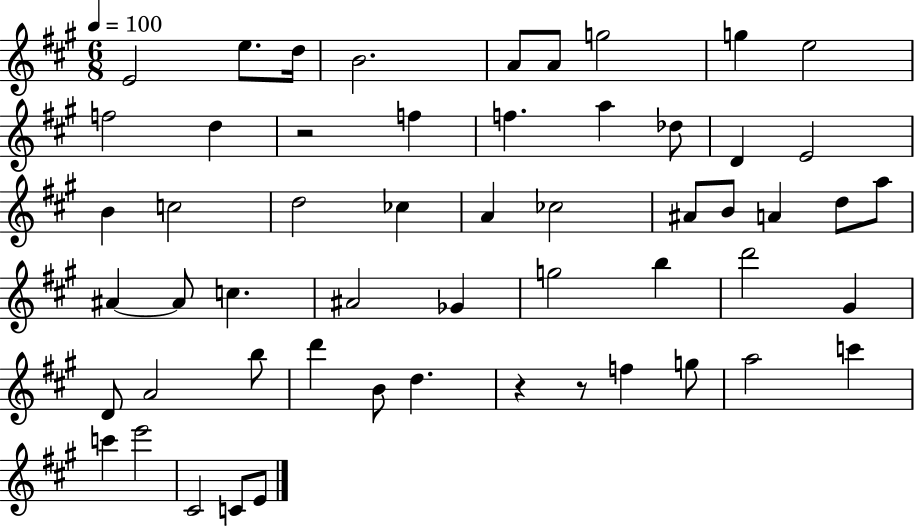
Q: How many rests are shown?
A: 3